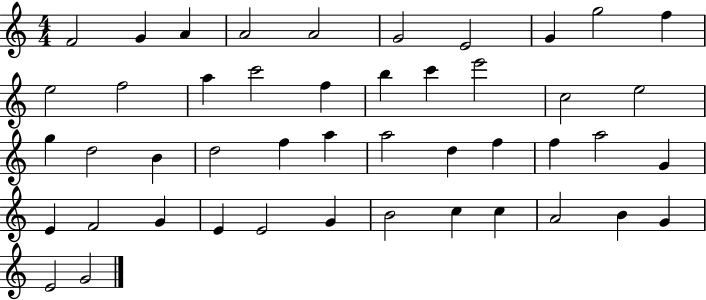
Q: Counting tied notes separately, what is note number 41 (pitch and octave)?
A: C5